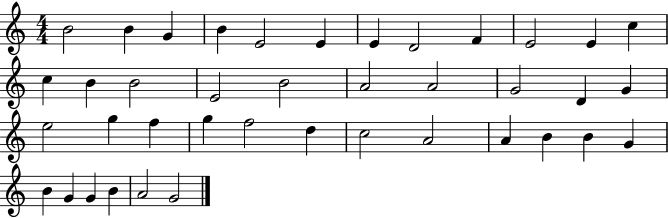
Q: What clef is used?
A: treble